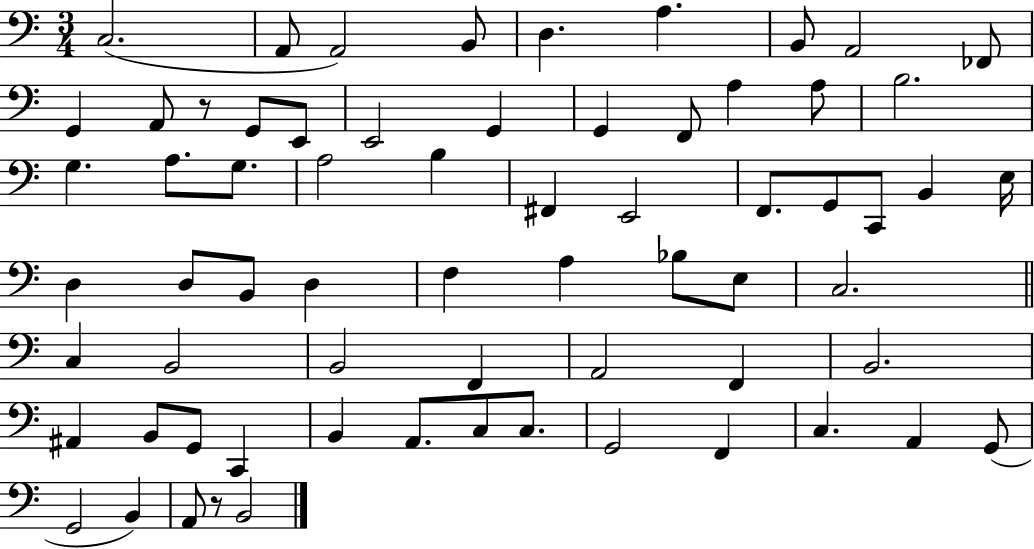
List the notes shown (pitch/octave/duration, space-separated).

C3/h. A2/e A2/h B2/e D3/q. A3/q. B2/e A2/h Fb2/e G2/q A2/e R/e G2/e E2/e E2/h G2/q G2/q F2/e A3/q A3/e B3/h. G3/q. A3/e. G3/e. A3/h B3/q F#2/q E2/h F2/e. G2/e C2/e B2/q E3/s D3/q D3/e B2/e D3/q F3/q A3/q Bb3/e E3/e C3/h. C3/q B2/h B2/h F2/q A2/h F2/q B2/h. A#2/q B2/e G2/e C2/q B2/q A2/e. C3/e C3/e. G2/h F2/q C3/q. A2/q G2/e G2/h B2/q A2/e R/e B2/h